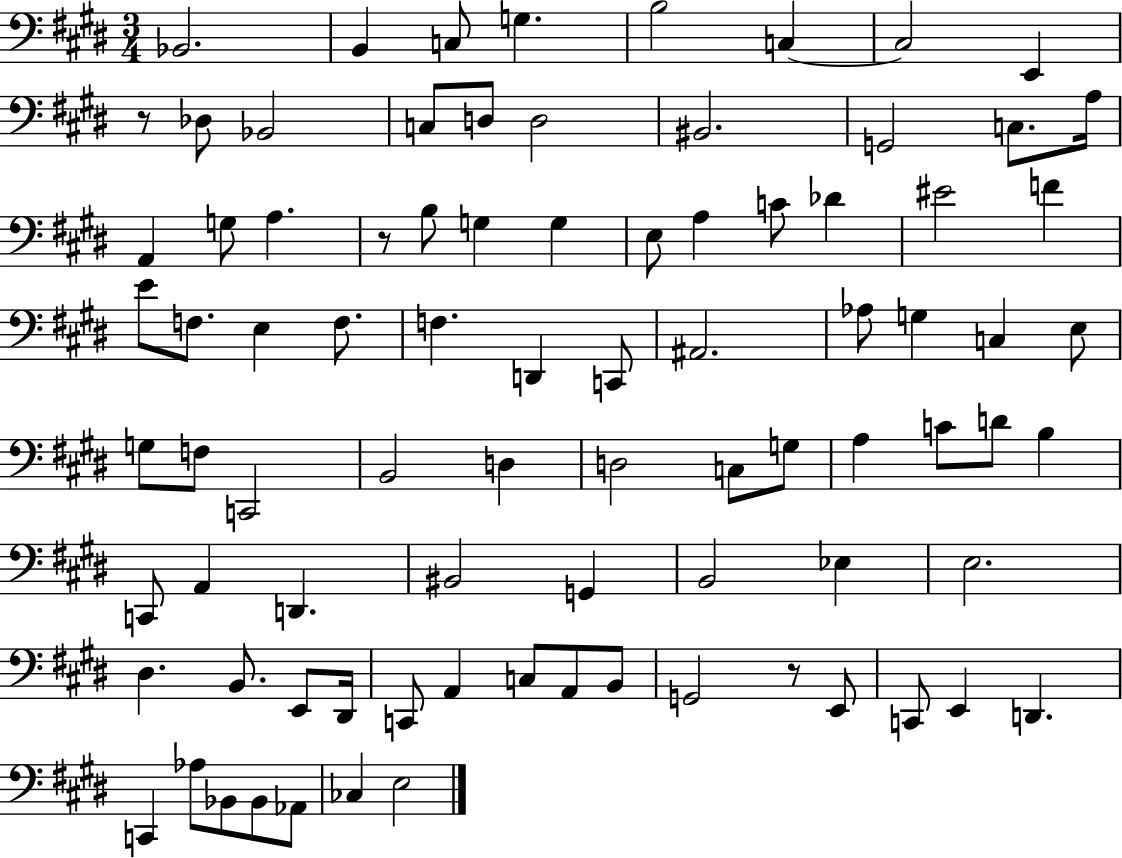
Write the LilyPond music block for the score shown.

{
  \clef bass
  \numericTimeSignature
  \time 3/4
  \key e \major
  bes,2. | b,4 c8 g4. | b2 c4~ | c2 e,4 | \break r8 des8 bes,2 | c8 d8 d2 | bis,2. | g,2 c8. a16 | \break a,4 g8 a4. | r8 b8 g4 g4 | e8 a4 c'8 des'4 | eis'2 f'4 | \break e'8 f8. e4 f8. | f4. d,4 c,8 | ais,2. | aes8 g4 c4 e8 | \break g8 f8 c,2 | b,2 d4 | d2 c8 g8 | a4 c'8 d'8 b4 | \break c,8 a,4 d,4. | bis,2 g,4 | b,2 ees4 | e2. | \break dis4. b,8. e,8 dis,16 | c,8 a,4 c8 a,8 b,8 | g,2 r8 e,8 | c,8 e,4 d,4. | \break c,4 aes8 bes,8 bes,8 aes,8 | ces4 e2 | \bar "|."
}